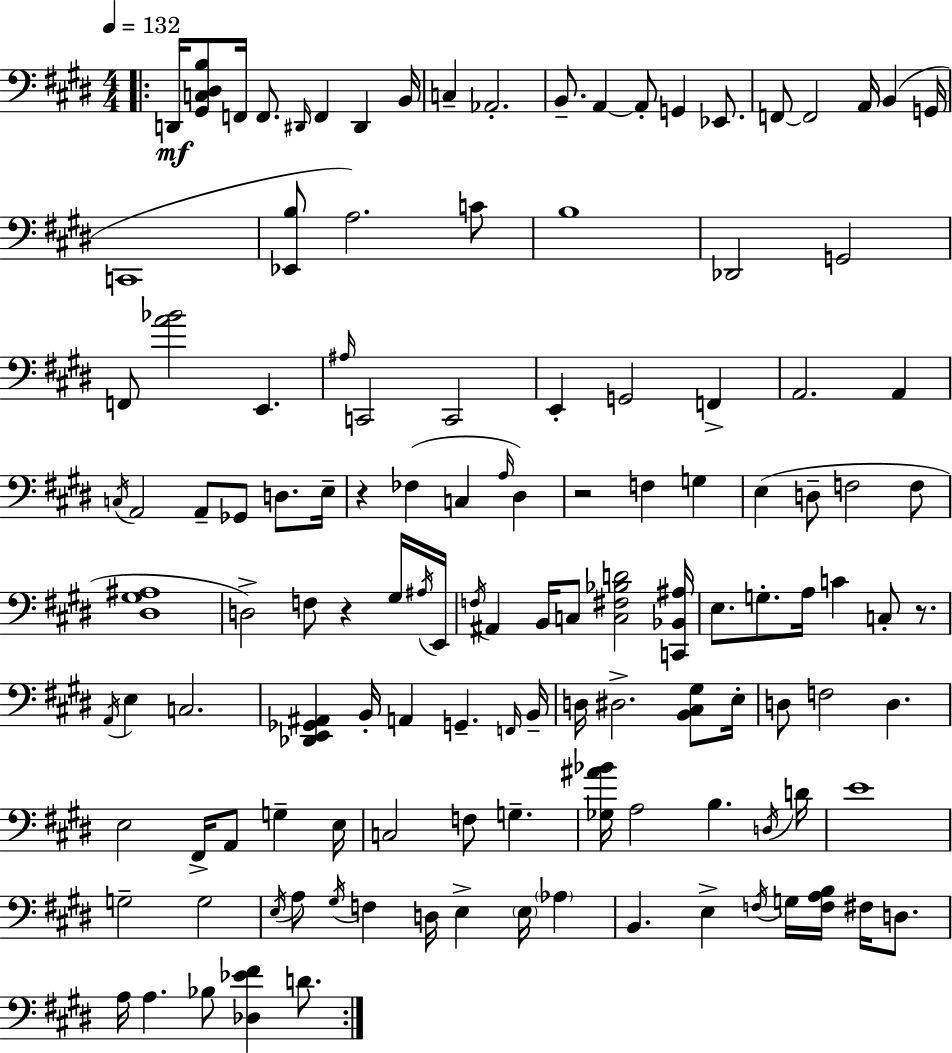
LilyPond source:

{
  \clef bass
  \numericTimeSignature
  \time 4/4
  \key e \major
  \tempo 4 = 132
  \repeat volta 2 { \bar ".|:" d,16\mf <gis, c dis b>8 f,16 f,8. \grace { dis,16 } f,4 dis,4 b,16 | c4-- aes,2.-. | b,8.-- a,4~ a,8-. g,4 ees,8. | f,8~ f,2 a,16 b,4( g,16 | \break c,1 | <ees, b>8 a2.) c'8 | b1 | des,2 g,2 | \break f,8 <a' bes'>2 e,4. | \grace { ais16 } c,2 c,2 | e,4-. g,2 f,4-> | a,2. a,4 | \break \acciaccatura { c16 } a,2 a,8-- ges,8 d8. e16-- | r4 fes4( c4 \grace { a16 }) dis4 | r2 f4 g4 | e4( d8-- f2 f8 | \break <dis gis ais>1 | d2->) f8 r4 gis16 \acciaccatura { ais16 } e,16 | \acciaccatura { f16 } ais,4 b,16 c8 <c fis bes d'>2 <c, bes, ais>16 | e8. g8.-. a16 c'4 c8-. r8. | \break \acciaccatura { a,16 } e4 c2. | <des, e, ges, ais,>4 b,16-. a,4 g,4.-- \grace { f,16 } b,16-- | d16 dis2.-> <b, cis gis>8 e16-. | d8 f2 d4. | \break e2 fis,16-> a,8 g4-- e16 | c2 f8 g4.-- | <ges ais' bes'>16 a2 b4. \acciaccatura { d16 } d'16 | e'1 | \break g2-- g2 | \acciaccatura { e16 } a8 \acciaccatura { gis16 } f4 d16 e4-> \parenthesize e16 \parenthesize aes4 | b,4. e4-> \acciaccatura { f16 } g16 <f a b>16 fis16 d8. | a16 a4. bes8 <des ees' fis'>4 d'8. | \break }
}